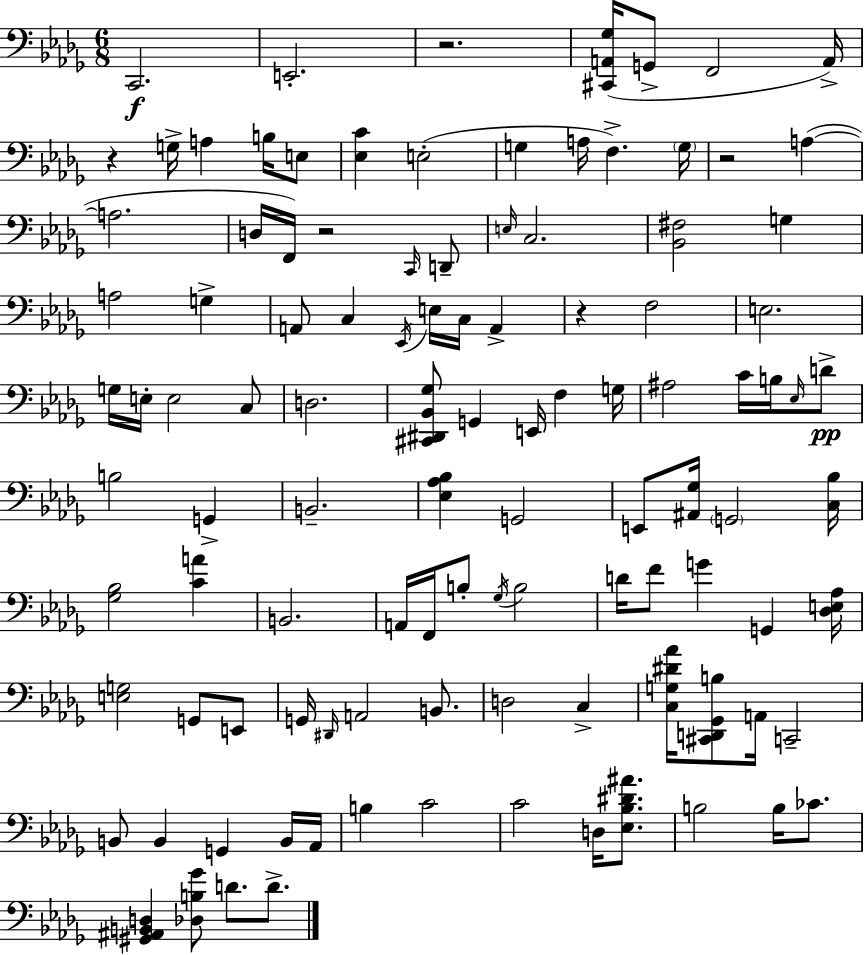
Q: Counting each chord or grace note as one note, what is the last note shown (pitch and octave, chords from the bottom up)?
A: D4